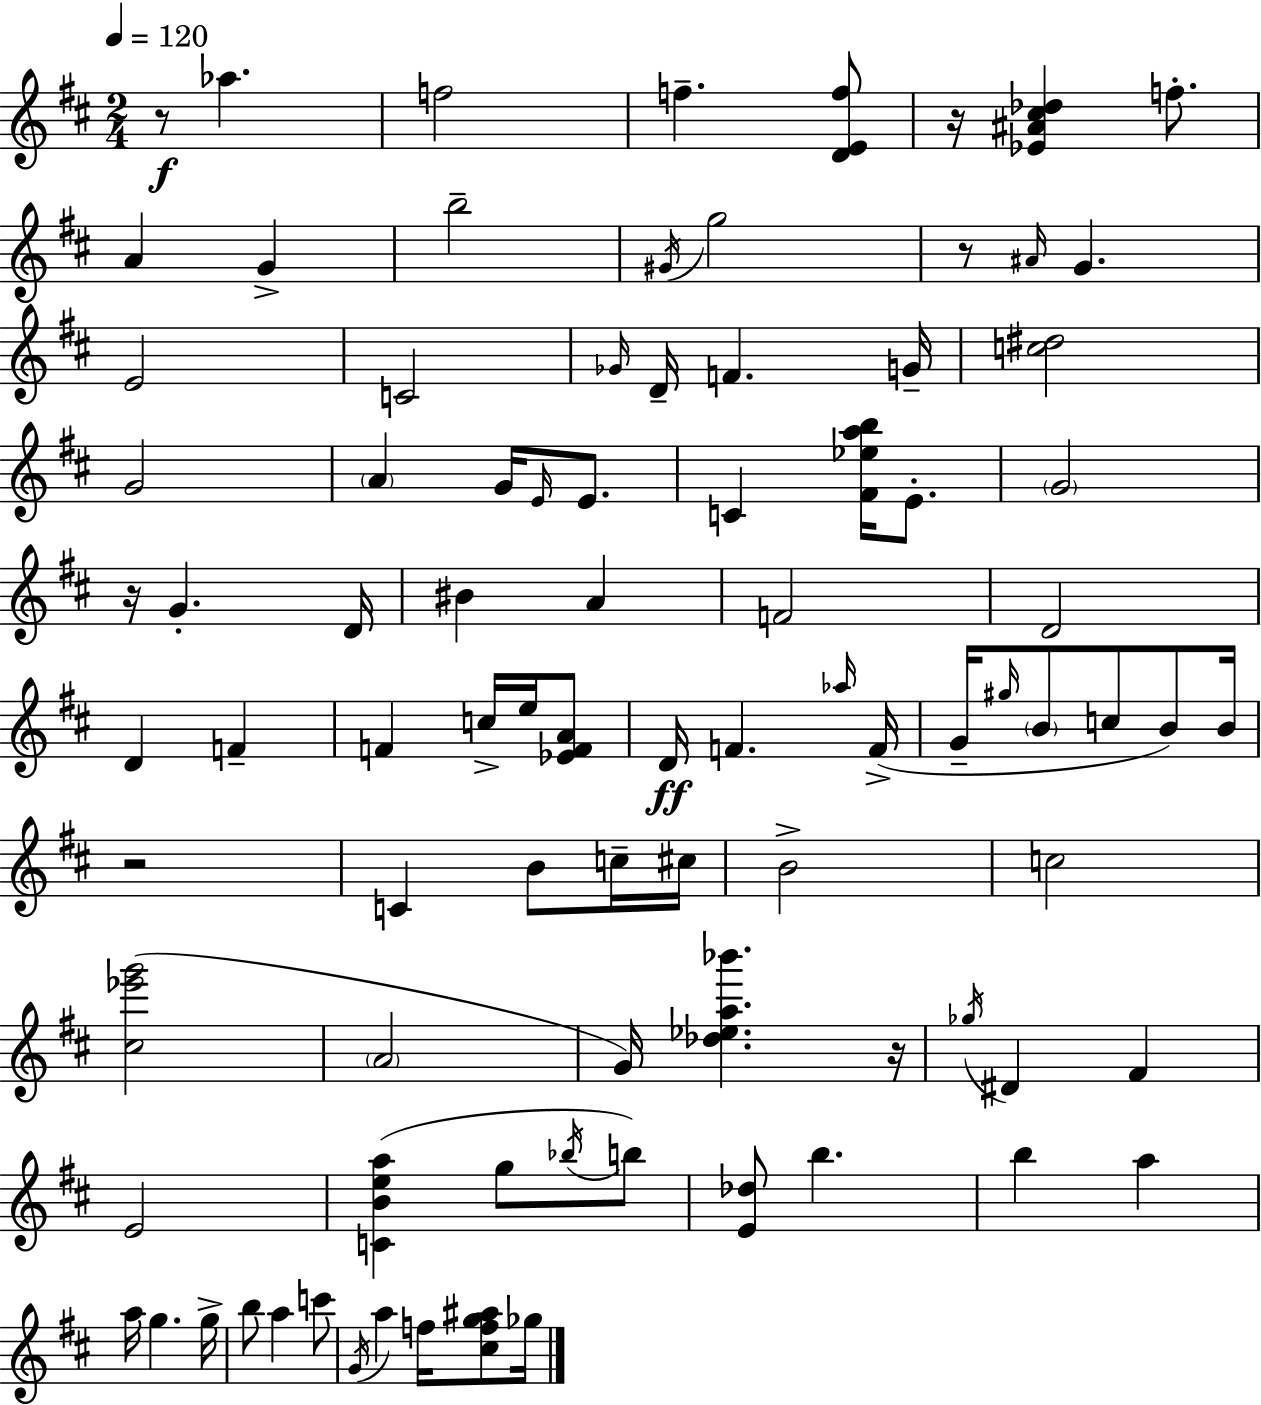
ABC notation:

X:1
T:
M:2/4
L:1/8
Q:1/4=120
K:D
!f!z _a3 | =f4 | !tenuto!=f3 [DE=f] | z/2 [_E^Ac_d]2 .=f3/2 |
A2 !accent!G2 | !tenuto!b4 | {/^G/2} =g4 | z {^A/2} G3 |
E4 | =C4 | {_G/2} !tenuto!D/2 =F3 !tenuto!=G/2 | [=c^d]4 |
G4 | A2 G/2 {E/2} E3/2 | =C2 [F_eab]/2 .=E3/2 | G4 |
z/2 .G3 D/2 | ^B2 A2 | =F4 | D4 |
D2 !tenuto!=F2 | =F2 !accent!=c/2 e/2 [_E=FA] | !ff!D/2 =F3 {_a/2} (!accent!=F/2 | !tenuto!G/2 {^g/2} B =c B) B/2 |
z4 | =C2 B !tenuto!=c/2 ^c/2 | !accent!B4 | =c4 |
([c_e'g']4 | A4 | G/2) [_d_ea_b']3 z/2 | {/_g/2} ^D2 F2 |
E4 | ([=CBea]2 g {/_b/2} =b) | [E_d] b3 | b2 a2 |
a/2 g3 !accent!g/2 | b a2 =c' | {/G/2} a2 =f/2 [c=fg^a] _g/2 |]